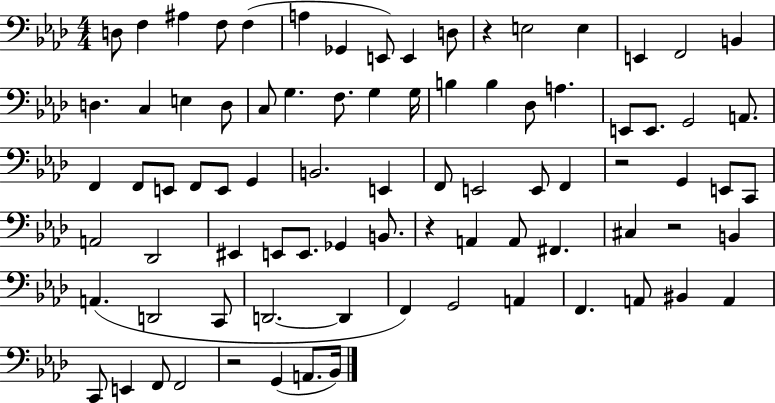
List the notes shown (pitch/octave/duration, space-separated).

D3/e F3/q A#3/q F3/e F3/q A3/q Gb2/q E2/e E2/q D3/e R/q E3/h E3/q E2/q F2/h B2/q D3/q. C3/q E3/q D3/e C3/e G3/q. F3/e. G3/q G3/s B3/q B3/q Db3/e A3/q. E2/e E2/e. G2/h A2/e. F2/q F2/e E2/e F2/e E2/e G2/q B2/h. E2/q F2/e E2/h E2/e F2/q R/h G2/q E2/e C2/e A2/h Db2/h E#2/q E2/e E2/e. Gb2/q B2/e. R/q A2/q A2/e F#2/q. C#3/q R/h B2/q A2/q. D2/h C2/e D2/h. D2/q F2/q G2/h A2/q F2/q. A2/e B#2/q A2/q C2/e E2/q F2/e F2/h R/h G2/q A2/e. Bb2/s